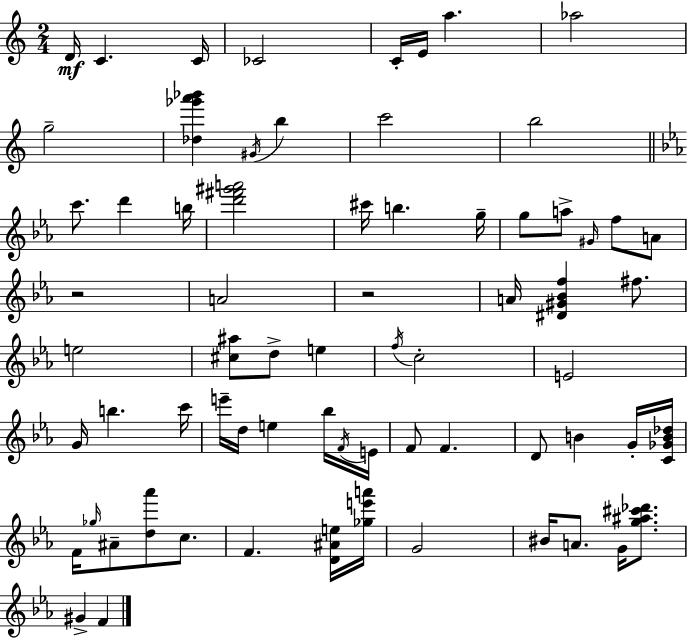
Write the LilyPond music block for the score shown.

{
  \clef treble
  \numericTimeSignature
  \time 2/4
  \key a \minor
  d'16\mf c'4. c'16 | ces'2 | c'16-. e'16 a''4. | aes''2 | \break g''2-- | <des'' ges''' a''' bes'''>4 \acciaccatura { gis'16 } b''4 | c'''2 | b''2 | \break \bar "||" \break \key c \minor c'''8. d'''4 b''16 | <d''' fis''' gis''' a'''>2 | cis'''16 b''4. g''16-- | g''8 a''8-> \grace { gis'16 } f''8 a'8 | \break r2 | a'2 | r2 | a'16 <dis' gis' bes' f''>4 fis''8. | \break e''2 | <cis'' ais''>8 d''8-> e''4 | \acciaccatura { f''16 } c''2-. | e'2 | \break g'16 b''4. c'''16 | e'''16-- d''16 e''4 bes''16 \acciaccatura { f'16 } e'16 | f'8 f'4. | d'8 b'4 g'16-. <c' ges' b' des''>16 | \break f'16 \grace { ges''16 } ais'8-- <d'' aes'''>8 c''8. | f'4. <d' ais' e''>16 <ges'' e''' a'''>16 | g'2 | bis'16 a'8. g'16 <g'' ais'' cis''' des'''>8. | \break gis'4-> f'4 | \bar "|."
}